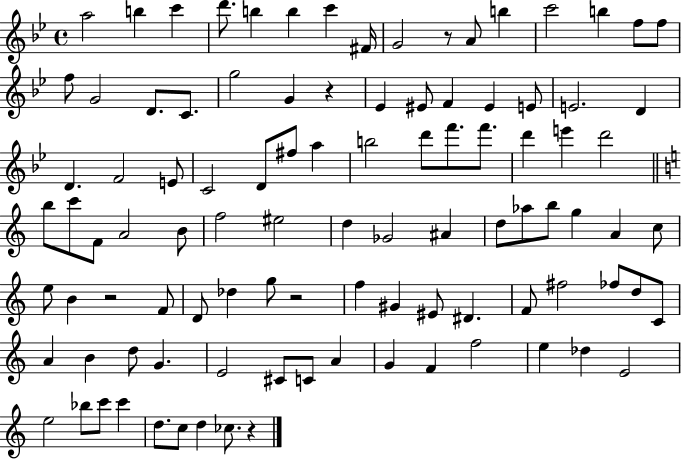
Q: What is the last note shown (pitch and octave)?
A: Cb5